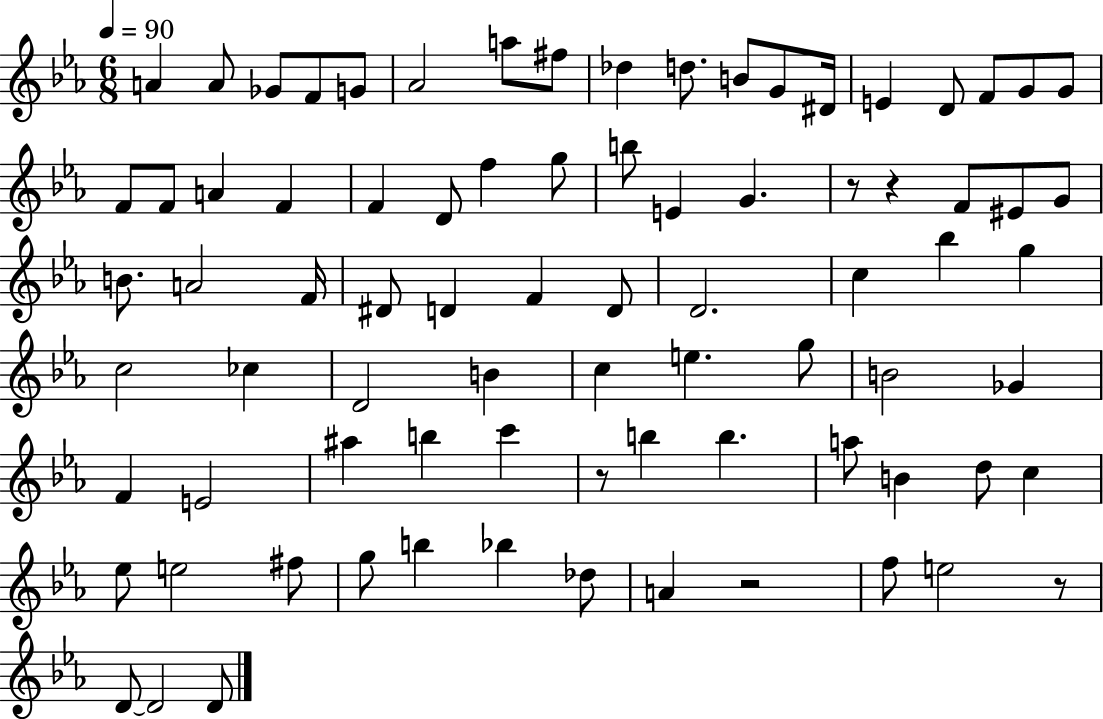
{
  \clef treble
  \numericTimeSignature
  \time 6/8
  \key ees \major
  \tempo 4 = 90
  a'4 a'8 ges'8 f'8 g'8 | aes'2 a''8 fis''8 | des''4 d''8. b'8 g'8 dis'16 | e'4 d'8 f'8 g'8 g'8 | \break f'8 f'8 a'4 f'4 | f'4 d'8 f''4 g''8 | b''8 e'4 g'4. | r8 r4 f'8 eis'8 g'8 | \break b'8. a'2 f'16 | dis'8 d'4 f'4 d'8 | d'2. | c''4 bes''4 g''4 | \break c''2 ces''4 | d'2 b'4 | c''4 e''4. g''8 | b'2 ges'4 | \break f'4 e'2 | ais''4 b''4 c'''4 | r8 b''4 b''4. | a''8 b'4 d''8 c''4 | \break ees''8 e''2 fis''8 | g''8 b''4 bes''4 des''8 | a'4 r2 | f''8 e''2 r8 | \break d'8~ d'2 d'8 | \bar "|."
}